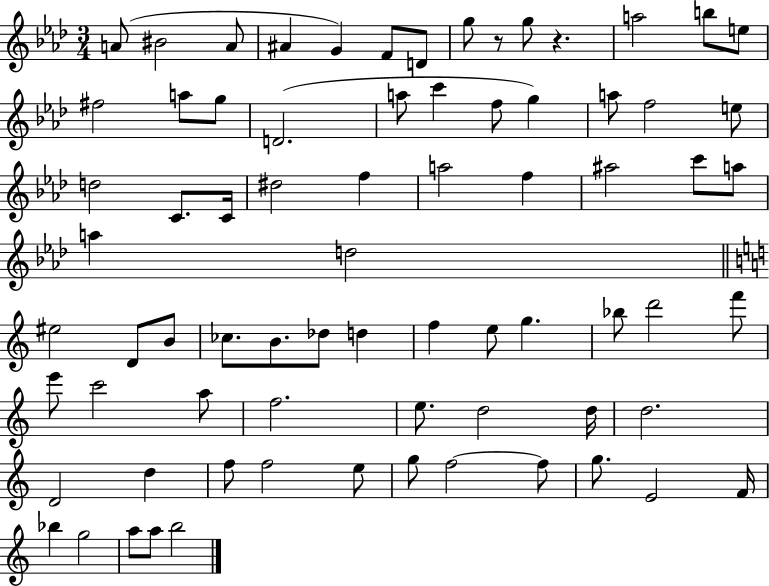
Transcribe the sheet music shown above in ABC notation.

X:1
T:
M:3/4
L:1/8
K:Ab
(=A ^B4 =A | ^A2 G2) F =D | g z g z3 | =a4 =b =e |
^f4 =a g | (=D6 | =a c'2 f g2) | =a f4 =e |
=d4 C3/2 C/2 | ^d4 f2 | =a4 f2 | ^a4 c' =a |
=a2 =d4 ||
K:C
^e4 D B | _c3/2 B3/2 _d =d2 | f2 e g3 | _b d'4 f' |
e' c'4 a | f6 | e3/2 d4 d/2 | d6 |
D4 d2 | f f4 e | g f4- f | g3/2 E4 F/2 |
_b2 g4 | a a b4 |]